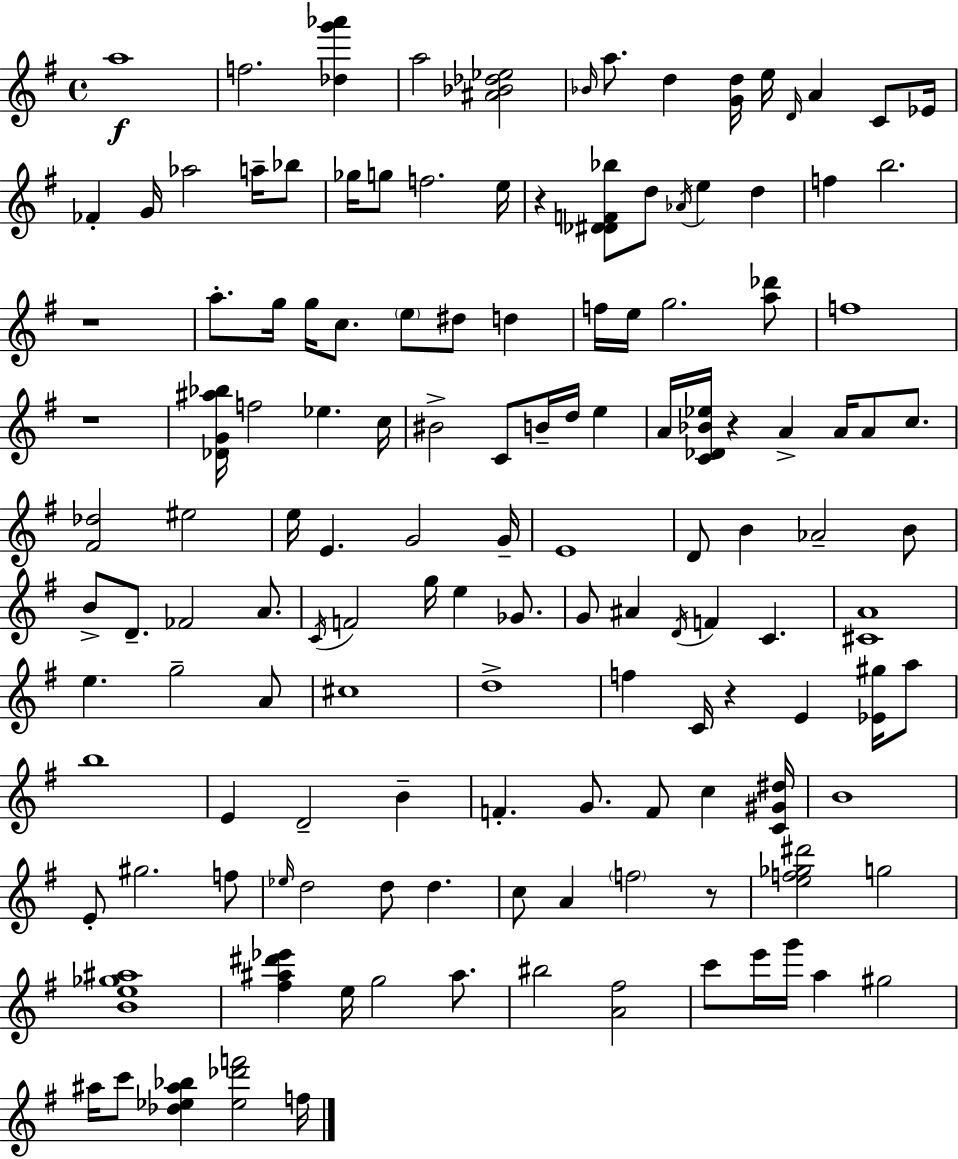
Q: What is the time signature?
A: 4/4